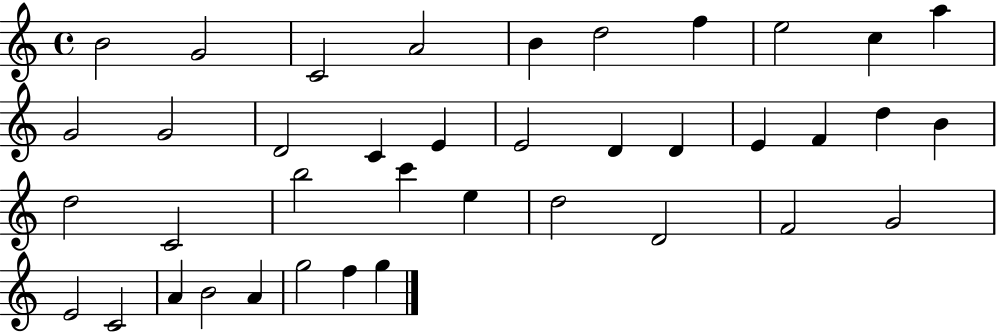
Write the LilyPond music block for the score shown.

{
  \clef treble
  \time 4/4
  \defaultTimeSignature
  \key c \major
  b'2 g'2 | c'2 a'2 | b'4 d''2 f''4 | e''2 c''4 a''4 | \break g'2 g'2 | d'2 c'4 e'4 | e'2 d'4 d'4 | e'4 f'4 d''4 b'4 | \break d''2 c'2 | b''2 c'''4 e''4 | d''2 d'2 | f'2 g'2 | \break e'2 c'2 | a'4 b'2 a'4 | g''2 f''4 g''4 | \bar "|."
}